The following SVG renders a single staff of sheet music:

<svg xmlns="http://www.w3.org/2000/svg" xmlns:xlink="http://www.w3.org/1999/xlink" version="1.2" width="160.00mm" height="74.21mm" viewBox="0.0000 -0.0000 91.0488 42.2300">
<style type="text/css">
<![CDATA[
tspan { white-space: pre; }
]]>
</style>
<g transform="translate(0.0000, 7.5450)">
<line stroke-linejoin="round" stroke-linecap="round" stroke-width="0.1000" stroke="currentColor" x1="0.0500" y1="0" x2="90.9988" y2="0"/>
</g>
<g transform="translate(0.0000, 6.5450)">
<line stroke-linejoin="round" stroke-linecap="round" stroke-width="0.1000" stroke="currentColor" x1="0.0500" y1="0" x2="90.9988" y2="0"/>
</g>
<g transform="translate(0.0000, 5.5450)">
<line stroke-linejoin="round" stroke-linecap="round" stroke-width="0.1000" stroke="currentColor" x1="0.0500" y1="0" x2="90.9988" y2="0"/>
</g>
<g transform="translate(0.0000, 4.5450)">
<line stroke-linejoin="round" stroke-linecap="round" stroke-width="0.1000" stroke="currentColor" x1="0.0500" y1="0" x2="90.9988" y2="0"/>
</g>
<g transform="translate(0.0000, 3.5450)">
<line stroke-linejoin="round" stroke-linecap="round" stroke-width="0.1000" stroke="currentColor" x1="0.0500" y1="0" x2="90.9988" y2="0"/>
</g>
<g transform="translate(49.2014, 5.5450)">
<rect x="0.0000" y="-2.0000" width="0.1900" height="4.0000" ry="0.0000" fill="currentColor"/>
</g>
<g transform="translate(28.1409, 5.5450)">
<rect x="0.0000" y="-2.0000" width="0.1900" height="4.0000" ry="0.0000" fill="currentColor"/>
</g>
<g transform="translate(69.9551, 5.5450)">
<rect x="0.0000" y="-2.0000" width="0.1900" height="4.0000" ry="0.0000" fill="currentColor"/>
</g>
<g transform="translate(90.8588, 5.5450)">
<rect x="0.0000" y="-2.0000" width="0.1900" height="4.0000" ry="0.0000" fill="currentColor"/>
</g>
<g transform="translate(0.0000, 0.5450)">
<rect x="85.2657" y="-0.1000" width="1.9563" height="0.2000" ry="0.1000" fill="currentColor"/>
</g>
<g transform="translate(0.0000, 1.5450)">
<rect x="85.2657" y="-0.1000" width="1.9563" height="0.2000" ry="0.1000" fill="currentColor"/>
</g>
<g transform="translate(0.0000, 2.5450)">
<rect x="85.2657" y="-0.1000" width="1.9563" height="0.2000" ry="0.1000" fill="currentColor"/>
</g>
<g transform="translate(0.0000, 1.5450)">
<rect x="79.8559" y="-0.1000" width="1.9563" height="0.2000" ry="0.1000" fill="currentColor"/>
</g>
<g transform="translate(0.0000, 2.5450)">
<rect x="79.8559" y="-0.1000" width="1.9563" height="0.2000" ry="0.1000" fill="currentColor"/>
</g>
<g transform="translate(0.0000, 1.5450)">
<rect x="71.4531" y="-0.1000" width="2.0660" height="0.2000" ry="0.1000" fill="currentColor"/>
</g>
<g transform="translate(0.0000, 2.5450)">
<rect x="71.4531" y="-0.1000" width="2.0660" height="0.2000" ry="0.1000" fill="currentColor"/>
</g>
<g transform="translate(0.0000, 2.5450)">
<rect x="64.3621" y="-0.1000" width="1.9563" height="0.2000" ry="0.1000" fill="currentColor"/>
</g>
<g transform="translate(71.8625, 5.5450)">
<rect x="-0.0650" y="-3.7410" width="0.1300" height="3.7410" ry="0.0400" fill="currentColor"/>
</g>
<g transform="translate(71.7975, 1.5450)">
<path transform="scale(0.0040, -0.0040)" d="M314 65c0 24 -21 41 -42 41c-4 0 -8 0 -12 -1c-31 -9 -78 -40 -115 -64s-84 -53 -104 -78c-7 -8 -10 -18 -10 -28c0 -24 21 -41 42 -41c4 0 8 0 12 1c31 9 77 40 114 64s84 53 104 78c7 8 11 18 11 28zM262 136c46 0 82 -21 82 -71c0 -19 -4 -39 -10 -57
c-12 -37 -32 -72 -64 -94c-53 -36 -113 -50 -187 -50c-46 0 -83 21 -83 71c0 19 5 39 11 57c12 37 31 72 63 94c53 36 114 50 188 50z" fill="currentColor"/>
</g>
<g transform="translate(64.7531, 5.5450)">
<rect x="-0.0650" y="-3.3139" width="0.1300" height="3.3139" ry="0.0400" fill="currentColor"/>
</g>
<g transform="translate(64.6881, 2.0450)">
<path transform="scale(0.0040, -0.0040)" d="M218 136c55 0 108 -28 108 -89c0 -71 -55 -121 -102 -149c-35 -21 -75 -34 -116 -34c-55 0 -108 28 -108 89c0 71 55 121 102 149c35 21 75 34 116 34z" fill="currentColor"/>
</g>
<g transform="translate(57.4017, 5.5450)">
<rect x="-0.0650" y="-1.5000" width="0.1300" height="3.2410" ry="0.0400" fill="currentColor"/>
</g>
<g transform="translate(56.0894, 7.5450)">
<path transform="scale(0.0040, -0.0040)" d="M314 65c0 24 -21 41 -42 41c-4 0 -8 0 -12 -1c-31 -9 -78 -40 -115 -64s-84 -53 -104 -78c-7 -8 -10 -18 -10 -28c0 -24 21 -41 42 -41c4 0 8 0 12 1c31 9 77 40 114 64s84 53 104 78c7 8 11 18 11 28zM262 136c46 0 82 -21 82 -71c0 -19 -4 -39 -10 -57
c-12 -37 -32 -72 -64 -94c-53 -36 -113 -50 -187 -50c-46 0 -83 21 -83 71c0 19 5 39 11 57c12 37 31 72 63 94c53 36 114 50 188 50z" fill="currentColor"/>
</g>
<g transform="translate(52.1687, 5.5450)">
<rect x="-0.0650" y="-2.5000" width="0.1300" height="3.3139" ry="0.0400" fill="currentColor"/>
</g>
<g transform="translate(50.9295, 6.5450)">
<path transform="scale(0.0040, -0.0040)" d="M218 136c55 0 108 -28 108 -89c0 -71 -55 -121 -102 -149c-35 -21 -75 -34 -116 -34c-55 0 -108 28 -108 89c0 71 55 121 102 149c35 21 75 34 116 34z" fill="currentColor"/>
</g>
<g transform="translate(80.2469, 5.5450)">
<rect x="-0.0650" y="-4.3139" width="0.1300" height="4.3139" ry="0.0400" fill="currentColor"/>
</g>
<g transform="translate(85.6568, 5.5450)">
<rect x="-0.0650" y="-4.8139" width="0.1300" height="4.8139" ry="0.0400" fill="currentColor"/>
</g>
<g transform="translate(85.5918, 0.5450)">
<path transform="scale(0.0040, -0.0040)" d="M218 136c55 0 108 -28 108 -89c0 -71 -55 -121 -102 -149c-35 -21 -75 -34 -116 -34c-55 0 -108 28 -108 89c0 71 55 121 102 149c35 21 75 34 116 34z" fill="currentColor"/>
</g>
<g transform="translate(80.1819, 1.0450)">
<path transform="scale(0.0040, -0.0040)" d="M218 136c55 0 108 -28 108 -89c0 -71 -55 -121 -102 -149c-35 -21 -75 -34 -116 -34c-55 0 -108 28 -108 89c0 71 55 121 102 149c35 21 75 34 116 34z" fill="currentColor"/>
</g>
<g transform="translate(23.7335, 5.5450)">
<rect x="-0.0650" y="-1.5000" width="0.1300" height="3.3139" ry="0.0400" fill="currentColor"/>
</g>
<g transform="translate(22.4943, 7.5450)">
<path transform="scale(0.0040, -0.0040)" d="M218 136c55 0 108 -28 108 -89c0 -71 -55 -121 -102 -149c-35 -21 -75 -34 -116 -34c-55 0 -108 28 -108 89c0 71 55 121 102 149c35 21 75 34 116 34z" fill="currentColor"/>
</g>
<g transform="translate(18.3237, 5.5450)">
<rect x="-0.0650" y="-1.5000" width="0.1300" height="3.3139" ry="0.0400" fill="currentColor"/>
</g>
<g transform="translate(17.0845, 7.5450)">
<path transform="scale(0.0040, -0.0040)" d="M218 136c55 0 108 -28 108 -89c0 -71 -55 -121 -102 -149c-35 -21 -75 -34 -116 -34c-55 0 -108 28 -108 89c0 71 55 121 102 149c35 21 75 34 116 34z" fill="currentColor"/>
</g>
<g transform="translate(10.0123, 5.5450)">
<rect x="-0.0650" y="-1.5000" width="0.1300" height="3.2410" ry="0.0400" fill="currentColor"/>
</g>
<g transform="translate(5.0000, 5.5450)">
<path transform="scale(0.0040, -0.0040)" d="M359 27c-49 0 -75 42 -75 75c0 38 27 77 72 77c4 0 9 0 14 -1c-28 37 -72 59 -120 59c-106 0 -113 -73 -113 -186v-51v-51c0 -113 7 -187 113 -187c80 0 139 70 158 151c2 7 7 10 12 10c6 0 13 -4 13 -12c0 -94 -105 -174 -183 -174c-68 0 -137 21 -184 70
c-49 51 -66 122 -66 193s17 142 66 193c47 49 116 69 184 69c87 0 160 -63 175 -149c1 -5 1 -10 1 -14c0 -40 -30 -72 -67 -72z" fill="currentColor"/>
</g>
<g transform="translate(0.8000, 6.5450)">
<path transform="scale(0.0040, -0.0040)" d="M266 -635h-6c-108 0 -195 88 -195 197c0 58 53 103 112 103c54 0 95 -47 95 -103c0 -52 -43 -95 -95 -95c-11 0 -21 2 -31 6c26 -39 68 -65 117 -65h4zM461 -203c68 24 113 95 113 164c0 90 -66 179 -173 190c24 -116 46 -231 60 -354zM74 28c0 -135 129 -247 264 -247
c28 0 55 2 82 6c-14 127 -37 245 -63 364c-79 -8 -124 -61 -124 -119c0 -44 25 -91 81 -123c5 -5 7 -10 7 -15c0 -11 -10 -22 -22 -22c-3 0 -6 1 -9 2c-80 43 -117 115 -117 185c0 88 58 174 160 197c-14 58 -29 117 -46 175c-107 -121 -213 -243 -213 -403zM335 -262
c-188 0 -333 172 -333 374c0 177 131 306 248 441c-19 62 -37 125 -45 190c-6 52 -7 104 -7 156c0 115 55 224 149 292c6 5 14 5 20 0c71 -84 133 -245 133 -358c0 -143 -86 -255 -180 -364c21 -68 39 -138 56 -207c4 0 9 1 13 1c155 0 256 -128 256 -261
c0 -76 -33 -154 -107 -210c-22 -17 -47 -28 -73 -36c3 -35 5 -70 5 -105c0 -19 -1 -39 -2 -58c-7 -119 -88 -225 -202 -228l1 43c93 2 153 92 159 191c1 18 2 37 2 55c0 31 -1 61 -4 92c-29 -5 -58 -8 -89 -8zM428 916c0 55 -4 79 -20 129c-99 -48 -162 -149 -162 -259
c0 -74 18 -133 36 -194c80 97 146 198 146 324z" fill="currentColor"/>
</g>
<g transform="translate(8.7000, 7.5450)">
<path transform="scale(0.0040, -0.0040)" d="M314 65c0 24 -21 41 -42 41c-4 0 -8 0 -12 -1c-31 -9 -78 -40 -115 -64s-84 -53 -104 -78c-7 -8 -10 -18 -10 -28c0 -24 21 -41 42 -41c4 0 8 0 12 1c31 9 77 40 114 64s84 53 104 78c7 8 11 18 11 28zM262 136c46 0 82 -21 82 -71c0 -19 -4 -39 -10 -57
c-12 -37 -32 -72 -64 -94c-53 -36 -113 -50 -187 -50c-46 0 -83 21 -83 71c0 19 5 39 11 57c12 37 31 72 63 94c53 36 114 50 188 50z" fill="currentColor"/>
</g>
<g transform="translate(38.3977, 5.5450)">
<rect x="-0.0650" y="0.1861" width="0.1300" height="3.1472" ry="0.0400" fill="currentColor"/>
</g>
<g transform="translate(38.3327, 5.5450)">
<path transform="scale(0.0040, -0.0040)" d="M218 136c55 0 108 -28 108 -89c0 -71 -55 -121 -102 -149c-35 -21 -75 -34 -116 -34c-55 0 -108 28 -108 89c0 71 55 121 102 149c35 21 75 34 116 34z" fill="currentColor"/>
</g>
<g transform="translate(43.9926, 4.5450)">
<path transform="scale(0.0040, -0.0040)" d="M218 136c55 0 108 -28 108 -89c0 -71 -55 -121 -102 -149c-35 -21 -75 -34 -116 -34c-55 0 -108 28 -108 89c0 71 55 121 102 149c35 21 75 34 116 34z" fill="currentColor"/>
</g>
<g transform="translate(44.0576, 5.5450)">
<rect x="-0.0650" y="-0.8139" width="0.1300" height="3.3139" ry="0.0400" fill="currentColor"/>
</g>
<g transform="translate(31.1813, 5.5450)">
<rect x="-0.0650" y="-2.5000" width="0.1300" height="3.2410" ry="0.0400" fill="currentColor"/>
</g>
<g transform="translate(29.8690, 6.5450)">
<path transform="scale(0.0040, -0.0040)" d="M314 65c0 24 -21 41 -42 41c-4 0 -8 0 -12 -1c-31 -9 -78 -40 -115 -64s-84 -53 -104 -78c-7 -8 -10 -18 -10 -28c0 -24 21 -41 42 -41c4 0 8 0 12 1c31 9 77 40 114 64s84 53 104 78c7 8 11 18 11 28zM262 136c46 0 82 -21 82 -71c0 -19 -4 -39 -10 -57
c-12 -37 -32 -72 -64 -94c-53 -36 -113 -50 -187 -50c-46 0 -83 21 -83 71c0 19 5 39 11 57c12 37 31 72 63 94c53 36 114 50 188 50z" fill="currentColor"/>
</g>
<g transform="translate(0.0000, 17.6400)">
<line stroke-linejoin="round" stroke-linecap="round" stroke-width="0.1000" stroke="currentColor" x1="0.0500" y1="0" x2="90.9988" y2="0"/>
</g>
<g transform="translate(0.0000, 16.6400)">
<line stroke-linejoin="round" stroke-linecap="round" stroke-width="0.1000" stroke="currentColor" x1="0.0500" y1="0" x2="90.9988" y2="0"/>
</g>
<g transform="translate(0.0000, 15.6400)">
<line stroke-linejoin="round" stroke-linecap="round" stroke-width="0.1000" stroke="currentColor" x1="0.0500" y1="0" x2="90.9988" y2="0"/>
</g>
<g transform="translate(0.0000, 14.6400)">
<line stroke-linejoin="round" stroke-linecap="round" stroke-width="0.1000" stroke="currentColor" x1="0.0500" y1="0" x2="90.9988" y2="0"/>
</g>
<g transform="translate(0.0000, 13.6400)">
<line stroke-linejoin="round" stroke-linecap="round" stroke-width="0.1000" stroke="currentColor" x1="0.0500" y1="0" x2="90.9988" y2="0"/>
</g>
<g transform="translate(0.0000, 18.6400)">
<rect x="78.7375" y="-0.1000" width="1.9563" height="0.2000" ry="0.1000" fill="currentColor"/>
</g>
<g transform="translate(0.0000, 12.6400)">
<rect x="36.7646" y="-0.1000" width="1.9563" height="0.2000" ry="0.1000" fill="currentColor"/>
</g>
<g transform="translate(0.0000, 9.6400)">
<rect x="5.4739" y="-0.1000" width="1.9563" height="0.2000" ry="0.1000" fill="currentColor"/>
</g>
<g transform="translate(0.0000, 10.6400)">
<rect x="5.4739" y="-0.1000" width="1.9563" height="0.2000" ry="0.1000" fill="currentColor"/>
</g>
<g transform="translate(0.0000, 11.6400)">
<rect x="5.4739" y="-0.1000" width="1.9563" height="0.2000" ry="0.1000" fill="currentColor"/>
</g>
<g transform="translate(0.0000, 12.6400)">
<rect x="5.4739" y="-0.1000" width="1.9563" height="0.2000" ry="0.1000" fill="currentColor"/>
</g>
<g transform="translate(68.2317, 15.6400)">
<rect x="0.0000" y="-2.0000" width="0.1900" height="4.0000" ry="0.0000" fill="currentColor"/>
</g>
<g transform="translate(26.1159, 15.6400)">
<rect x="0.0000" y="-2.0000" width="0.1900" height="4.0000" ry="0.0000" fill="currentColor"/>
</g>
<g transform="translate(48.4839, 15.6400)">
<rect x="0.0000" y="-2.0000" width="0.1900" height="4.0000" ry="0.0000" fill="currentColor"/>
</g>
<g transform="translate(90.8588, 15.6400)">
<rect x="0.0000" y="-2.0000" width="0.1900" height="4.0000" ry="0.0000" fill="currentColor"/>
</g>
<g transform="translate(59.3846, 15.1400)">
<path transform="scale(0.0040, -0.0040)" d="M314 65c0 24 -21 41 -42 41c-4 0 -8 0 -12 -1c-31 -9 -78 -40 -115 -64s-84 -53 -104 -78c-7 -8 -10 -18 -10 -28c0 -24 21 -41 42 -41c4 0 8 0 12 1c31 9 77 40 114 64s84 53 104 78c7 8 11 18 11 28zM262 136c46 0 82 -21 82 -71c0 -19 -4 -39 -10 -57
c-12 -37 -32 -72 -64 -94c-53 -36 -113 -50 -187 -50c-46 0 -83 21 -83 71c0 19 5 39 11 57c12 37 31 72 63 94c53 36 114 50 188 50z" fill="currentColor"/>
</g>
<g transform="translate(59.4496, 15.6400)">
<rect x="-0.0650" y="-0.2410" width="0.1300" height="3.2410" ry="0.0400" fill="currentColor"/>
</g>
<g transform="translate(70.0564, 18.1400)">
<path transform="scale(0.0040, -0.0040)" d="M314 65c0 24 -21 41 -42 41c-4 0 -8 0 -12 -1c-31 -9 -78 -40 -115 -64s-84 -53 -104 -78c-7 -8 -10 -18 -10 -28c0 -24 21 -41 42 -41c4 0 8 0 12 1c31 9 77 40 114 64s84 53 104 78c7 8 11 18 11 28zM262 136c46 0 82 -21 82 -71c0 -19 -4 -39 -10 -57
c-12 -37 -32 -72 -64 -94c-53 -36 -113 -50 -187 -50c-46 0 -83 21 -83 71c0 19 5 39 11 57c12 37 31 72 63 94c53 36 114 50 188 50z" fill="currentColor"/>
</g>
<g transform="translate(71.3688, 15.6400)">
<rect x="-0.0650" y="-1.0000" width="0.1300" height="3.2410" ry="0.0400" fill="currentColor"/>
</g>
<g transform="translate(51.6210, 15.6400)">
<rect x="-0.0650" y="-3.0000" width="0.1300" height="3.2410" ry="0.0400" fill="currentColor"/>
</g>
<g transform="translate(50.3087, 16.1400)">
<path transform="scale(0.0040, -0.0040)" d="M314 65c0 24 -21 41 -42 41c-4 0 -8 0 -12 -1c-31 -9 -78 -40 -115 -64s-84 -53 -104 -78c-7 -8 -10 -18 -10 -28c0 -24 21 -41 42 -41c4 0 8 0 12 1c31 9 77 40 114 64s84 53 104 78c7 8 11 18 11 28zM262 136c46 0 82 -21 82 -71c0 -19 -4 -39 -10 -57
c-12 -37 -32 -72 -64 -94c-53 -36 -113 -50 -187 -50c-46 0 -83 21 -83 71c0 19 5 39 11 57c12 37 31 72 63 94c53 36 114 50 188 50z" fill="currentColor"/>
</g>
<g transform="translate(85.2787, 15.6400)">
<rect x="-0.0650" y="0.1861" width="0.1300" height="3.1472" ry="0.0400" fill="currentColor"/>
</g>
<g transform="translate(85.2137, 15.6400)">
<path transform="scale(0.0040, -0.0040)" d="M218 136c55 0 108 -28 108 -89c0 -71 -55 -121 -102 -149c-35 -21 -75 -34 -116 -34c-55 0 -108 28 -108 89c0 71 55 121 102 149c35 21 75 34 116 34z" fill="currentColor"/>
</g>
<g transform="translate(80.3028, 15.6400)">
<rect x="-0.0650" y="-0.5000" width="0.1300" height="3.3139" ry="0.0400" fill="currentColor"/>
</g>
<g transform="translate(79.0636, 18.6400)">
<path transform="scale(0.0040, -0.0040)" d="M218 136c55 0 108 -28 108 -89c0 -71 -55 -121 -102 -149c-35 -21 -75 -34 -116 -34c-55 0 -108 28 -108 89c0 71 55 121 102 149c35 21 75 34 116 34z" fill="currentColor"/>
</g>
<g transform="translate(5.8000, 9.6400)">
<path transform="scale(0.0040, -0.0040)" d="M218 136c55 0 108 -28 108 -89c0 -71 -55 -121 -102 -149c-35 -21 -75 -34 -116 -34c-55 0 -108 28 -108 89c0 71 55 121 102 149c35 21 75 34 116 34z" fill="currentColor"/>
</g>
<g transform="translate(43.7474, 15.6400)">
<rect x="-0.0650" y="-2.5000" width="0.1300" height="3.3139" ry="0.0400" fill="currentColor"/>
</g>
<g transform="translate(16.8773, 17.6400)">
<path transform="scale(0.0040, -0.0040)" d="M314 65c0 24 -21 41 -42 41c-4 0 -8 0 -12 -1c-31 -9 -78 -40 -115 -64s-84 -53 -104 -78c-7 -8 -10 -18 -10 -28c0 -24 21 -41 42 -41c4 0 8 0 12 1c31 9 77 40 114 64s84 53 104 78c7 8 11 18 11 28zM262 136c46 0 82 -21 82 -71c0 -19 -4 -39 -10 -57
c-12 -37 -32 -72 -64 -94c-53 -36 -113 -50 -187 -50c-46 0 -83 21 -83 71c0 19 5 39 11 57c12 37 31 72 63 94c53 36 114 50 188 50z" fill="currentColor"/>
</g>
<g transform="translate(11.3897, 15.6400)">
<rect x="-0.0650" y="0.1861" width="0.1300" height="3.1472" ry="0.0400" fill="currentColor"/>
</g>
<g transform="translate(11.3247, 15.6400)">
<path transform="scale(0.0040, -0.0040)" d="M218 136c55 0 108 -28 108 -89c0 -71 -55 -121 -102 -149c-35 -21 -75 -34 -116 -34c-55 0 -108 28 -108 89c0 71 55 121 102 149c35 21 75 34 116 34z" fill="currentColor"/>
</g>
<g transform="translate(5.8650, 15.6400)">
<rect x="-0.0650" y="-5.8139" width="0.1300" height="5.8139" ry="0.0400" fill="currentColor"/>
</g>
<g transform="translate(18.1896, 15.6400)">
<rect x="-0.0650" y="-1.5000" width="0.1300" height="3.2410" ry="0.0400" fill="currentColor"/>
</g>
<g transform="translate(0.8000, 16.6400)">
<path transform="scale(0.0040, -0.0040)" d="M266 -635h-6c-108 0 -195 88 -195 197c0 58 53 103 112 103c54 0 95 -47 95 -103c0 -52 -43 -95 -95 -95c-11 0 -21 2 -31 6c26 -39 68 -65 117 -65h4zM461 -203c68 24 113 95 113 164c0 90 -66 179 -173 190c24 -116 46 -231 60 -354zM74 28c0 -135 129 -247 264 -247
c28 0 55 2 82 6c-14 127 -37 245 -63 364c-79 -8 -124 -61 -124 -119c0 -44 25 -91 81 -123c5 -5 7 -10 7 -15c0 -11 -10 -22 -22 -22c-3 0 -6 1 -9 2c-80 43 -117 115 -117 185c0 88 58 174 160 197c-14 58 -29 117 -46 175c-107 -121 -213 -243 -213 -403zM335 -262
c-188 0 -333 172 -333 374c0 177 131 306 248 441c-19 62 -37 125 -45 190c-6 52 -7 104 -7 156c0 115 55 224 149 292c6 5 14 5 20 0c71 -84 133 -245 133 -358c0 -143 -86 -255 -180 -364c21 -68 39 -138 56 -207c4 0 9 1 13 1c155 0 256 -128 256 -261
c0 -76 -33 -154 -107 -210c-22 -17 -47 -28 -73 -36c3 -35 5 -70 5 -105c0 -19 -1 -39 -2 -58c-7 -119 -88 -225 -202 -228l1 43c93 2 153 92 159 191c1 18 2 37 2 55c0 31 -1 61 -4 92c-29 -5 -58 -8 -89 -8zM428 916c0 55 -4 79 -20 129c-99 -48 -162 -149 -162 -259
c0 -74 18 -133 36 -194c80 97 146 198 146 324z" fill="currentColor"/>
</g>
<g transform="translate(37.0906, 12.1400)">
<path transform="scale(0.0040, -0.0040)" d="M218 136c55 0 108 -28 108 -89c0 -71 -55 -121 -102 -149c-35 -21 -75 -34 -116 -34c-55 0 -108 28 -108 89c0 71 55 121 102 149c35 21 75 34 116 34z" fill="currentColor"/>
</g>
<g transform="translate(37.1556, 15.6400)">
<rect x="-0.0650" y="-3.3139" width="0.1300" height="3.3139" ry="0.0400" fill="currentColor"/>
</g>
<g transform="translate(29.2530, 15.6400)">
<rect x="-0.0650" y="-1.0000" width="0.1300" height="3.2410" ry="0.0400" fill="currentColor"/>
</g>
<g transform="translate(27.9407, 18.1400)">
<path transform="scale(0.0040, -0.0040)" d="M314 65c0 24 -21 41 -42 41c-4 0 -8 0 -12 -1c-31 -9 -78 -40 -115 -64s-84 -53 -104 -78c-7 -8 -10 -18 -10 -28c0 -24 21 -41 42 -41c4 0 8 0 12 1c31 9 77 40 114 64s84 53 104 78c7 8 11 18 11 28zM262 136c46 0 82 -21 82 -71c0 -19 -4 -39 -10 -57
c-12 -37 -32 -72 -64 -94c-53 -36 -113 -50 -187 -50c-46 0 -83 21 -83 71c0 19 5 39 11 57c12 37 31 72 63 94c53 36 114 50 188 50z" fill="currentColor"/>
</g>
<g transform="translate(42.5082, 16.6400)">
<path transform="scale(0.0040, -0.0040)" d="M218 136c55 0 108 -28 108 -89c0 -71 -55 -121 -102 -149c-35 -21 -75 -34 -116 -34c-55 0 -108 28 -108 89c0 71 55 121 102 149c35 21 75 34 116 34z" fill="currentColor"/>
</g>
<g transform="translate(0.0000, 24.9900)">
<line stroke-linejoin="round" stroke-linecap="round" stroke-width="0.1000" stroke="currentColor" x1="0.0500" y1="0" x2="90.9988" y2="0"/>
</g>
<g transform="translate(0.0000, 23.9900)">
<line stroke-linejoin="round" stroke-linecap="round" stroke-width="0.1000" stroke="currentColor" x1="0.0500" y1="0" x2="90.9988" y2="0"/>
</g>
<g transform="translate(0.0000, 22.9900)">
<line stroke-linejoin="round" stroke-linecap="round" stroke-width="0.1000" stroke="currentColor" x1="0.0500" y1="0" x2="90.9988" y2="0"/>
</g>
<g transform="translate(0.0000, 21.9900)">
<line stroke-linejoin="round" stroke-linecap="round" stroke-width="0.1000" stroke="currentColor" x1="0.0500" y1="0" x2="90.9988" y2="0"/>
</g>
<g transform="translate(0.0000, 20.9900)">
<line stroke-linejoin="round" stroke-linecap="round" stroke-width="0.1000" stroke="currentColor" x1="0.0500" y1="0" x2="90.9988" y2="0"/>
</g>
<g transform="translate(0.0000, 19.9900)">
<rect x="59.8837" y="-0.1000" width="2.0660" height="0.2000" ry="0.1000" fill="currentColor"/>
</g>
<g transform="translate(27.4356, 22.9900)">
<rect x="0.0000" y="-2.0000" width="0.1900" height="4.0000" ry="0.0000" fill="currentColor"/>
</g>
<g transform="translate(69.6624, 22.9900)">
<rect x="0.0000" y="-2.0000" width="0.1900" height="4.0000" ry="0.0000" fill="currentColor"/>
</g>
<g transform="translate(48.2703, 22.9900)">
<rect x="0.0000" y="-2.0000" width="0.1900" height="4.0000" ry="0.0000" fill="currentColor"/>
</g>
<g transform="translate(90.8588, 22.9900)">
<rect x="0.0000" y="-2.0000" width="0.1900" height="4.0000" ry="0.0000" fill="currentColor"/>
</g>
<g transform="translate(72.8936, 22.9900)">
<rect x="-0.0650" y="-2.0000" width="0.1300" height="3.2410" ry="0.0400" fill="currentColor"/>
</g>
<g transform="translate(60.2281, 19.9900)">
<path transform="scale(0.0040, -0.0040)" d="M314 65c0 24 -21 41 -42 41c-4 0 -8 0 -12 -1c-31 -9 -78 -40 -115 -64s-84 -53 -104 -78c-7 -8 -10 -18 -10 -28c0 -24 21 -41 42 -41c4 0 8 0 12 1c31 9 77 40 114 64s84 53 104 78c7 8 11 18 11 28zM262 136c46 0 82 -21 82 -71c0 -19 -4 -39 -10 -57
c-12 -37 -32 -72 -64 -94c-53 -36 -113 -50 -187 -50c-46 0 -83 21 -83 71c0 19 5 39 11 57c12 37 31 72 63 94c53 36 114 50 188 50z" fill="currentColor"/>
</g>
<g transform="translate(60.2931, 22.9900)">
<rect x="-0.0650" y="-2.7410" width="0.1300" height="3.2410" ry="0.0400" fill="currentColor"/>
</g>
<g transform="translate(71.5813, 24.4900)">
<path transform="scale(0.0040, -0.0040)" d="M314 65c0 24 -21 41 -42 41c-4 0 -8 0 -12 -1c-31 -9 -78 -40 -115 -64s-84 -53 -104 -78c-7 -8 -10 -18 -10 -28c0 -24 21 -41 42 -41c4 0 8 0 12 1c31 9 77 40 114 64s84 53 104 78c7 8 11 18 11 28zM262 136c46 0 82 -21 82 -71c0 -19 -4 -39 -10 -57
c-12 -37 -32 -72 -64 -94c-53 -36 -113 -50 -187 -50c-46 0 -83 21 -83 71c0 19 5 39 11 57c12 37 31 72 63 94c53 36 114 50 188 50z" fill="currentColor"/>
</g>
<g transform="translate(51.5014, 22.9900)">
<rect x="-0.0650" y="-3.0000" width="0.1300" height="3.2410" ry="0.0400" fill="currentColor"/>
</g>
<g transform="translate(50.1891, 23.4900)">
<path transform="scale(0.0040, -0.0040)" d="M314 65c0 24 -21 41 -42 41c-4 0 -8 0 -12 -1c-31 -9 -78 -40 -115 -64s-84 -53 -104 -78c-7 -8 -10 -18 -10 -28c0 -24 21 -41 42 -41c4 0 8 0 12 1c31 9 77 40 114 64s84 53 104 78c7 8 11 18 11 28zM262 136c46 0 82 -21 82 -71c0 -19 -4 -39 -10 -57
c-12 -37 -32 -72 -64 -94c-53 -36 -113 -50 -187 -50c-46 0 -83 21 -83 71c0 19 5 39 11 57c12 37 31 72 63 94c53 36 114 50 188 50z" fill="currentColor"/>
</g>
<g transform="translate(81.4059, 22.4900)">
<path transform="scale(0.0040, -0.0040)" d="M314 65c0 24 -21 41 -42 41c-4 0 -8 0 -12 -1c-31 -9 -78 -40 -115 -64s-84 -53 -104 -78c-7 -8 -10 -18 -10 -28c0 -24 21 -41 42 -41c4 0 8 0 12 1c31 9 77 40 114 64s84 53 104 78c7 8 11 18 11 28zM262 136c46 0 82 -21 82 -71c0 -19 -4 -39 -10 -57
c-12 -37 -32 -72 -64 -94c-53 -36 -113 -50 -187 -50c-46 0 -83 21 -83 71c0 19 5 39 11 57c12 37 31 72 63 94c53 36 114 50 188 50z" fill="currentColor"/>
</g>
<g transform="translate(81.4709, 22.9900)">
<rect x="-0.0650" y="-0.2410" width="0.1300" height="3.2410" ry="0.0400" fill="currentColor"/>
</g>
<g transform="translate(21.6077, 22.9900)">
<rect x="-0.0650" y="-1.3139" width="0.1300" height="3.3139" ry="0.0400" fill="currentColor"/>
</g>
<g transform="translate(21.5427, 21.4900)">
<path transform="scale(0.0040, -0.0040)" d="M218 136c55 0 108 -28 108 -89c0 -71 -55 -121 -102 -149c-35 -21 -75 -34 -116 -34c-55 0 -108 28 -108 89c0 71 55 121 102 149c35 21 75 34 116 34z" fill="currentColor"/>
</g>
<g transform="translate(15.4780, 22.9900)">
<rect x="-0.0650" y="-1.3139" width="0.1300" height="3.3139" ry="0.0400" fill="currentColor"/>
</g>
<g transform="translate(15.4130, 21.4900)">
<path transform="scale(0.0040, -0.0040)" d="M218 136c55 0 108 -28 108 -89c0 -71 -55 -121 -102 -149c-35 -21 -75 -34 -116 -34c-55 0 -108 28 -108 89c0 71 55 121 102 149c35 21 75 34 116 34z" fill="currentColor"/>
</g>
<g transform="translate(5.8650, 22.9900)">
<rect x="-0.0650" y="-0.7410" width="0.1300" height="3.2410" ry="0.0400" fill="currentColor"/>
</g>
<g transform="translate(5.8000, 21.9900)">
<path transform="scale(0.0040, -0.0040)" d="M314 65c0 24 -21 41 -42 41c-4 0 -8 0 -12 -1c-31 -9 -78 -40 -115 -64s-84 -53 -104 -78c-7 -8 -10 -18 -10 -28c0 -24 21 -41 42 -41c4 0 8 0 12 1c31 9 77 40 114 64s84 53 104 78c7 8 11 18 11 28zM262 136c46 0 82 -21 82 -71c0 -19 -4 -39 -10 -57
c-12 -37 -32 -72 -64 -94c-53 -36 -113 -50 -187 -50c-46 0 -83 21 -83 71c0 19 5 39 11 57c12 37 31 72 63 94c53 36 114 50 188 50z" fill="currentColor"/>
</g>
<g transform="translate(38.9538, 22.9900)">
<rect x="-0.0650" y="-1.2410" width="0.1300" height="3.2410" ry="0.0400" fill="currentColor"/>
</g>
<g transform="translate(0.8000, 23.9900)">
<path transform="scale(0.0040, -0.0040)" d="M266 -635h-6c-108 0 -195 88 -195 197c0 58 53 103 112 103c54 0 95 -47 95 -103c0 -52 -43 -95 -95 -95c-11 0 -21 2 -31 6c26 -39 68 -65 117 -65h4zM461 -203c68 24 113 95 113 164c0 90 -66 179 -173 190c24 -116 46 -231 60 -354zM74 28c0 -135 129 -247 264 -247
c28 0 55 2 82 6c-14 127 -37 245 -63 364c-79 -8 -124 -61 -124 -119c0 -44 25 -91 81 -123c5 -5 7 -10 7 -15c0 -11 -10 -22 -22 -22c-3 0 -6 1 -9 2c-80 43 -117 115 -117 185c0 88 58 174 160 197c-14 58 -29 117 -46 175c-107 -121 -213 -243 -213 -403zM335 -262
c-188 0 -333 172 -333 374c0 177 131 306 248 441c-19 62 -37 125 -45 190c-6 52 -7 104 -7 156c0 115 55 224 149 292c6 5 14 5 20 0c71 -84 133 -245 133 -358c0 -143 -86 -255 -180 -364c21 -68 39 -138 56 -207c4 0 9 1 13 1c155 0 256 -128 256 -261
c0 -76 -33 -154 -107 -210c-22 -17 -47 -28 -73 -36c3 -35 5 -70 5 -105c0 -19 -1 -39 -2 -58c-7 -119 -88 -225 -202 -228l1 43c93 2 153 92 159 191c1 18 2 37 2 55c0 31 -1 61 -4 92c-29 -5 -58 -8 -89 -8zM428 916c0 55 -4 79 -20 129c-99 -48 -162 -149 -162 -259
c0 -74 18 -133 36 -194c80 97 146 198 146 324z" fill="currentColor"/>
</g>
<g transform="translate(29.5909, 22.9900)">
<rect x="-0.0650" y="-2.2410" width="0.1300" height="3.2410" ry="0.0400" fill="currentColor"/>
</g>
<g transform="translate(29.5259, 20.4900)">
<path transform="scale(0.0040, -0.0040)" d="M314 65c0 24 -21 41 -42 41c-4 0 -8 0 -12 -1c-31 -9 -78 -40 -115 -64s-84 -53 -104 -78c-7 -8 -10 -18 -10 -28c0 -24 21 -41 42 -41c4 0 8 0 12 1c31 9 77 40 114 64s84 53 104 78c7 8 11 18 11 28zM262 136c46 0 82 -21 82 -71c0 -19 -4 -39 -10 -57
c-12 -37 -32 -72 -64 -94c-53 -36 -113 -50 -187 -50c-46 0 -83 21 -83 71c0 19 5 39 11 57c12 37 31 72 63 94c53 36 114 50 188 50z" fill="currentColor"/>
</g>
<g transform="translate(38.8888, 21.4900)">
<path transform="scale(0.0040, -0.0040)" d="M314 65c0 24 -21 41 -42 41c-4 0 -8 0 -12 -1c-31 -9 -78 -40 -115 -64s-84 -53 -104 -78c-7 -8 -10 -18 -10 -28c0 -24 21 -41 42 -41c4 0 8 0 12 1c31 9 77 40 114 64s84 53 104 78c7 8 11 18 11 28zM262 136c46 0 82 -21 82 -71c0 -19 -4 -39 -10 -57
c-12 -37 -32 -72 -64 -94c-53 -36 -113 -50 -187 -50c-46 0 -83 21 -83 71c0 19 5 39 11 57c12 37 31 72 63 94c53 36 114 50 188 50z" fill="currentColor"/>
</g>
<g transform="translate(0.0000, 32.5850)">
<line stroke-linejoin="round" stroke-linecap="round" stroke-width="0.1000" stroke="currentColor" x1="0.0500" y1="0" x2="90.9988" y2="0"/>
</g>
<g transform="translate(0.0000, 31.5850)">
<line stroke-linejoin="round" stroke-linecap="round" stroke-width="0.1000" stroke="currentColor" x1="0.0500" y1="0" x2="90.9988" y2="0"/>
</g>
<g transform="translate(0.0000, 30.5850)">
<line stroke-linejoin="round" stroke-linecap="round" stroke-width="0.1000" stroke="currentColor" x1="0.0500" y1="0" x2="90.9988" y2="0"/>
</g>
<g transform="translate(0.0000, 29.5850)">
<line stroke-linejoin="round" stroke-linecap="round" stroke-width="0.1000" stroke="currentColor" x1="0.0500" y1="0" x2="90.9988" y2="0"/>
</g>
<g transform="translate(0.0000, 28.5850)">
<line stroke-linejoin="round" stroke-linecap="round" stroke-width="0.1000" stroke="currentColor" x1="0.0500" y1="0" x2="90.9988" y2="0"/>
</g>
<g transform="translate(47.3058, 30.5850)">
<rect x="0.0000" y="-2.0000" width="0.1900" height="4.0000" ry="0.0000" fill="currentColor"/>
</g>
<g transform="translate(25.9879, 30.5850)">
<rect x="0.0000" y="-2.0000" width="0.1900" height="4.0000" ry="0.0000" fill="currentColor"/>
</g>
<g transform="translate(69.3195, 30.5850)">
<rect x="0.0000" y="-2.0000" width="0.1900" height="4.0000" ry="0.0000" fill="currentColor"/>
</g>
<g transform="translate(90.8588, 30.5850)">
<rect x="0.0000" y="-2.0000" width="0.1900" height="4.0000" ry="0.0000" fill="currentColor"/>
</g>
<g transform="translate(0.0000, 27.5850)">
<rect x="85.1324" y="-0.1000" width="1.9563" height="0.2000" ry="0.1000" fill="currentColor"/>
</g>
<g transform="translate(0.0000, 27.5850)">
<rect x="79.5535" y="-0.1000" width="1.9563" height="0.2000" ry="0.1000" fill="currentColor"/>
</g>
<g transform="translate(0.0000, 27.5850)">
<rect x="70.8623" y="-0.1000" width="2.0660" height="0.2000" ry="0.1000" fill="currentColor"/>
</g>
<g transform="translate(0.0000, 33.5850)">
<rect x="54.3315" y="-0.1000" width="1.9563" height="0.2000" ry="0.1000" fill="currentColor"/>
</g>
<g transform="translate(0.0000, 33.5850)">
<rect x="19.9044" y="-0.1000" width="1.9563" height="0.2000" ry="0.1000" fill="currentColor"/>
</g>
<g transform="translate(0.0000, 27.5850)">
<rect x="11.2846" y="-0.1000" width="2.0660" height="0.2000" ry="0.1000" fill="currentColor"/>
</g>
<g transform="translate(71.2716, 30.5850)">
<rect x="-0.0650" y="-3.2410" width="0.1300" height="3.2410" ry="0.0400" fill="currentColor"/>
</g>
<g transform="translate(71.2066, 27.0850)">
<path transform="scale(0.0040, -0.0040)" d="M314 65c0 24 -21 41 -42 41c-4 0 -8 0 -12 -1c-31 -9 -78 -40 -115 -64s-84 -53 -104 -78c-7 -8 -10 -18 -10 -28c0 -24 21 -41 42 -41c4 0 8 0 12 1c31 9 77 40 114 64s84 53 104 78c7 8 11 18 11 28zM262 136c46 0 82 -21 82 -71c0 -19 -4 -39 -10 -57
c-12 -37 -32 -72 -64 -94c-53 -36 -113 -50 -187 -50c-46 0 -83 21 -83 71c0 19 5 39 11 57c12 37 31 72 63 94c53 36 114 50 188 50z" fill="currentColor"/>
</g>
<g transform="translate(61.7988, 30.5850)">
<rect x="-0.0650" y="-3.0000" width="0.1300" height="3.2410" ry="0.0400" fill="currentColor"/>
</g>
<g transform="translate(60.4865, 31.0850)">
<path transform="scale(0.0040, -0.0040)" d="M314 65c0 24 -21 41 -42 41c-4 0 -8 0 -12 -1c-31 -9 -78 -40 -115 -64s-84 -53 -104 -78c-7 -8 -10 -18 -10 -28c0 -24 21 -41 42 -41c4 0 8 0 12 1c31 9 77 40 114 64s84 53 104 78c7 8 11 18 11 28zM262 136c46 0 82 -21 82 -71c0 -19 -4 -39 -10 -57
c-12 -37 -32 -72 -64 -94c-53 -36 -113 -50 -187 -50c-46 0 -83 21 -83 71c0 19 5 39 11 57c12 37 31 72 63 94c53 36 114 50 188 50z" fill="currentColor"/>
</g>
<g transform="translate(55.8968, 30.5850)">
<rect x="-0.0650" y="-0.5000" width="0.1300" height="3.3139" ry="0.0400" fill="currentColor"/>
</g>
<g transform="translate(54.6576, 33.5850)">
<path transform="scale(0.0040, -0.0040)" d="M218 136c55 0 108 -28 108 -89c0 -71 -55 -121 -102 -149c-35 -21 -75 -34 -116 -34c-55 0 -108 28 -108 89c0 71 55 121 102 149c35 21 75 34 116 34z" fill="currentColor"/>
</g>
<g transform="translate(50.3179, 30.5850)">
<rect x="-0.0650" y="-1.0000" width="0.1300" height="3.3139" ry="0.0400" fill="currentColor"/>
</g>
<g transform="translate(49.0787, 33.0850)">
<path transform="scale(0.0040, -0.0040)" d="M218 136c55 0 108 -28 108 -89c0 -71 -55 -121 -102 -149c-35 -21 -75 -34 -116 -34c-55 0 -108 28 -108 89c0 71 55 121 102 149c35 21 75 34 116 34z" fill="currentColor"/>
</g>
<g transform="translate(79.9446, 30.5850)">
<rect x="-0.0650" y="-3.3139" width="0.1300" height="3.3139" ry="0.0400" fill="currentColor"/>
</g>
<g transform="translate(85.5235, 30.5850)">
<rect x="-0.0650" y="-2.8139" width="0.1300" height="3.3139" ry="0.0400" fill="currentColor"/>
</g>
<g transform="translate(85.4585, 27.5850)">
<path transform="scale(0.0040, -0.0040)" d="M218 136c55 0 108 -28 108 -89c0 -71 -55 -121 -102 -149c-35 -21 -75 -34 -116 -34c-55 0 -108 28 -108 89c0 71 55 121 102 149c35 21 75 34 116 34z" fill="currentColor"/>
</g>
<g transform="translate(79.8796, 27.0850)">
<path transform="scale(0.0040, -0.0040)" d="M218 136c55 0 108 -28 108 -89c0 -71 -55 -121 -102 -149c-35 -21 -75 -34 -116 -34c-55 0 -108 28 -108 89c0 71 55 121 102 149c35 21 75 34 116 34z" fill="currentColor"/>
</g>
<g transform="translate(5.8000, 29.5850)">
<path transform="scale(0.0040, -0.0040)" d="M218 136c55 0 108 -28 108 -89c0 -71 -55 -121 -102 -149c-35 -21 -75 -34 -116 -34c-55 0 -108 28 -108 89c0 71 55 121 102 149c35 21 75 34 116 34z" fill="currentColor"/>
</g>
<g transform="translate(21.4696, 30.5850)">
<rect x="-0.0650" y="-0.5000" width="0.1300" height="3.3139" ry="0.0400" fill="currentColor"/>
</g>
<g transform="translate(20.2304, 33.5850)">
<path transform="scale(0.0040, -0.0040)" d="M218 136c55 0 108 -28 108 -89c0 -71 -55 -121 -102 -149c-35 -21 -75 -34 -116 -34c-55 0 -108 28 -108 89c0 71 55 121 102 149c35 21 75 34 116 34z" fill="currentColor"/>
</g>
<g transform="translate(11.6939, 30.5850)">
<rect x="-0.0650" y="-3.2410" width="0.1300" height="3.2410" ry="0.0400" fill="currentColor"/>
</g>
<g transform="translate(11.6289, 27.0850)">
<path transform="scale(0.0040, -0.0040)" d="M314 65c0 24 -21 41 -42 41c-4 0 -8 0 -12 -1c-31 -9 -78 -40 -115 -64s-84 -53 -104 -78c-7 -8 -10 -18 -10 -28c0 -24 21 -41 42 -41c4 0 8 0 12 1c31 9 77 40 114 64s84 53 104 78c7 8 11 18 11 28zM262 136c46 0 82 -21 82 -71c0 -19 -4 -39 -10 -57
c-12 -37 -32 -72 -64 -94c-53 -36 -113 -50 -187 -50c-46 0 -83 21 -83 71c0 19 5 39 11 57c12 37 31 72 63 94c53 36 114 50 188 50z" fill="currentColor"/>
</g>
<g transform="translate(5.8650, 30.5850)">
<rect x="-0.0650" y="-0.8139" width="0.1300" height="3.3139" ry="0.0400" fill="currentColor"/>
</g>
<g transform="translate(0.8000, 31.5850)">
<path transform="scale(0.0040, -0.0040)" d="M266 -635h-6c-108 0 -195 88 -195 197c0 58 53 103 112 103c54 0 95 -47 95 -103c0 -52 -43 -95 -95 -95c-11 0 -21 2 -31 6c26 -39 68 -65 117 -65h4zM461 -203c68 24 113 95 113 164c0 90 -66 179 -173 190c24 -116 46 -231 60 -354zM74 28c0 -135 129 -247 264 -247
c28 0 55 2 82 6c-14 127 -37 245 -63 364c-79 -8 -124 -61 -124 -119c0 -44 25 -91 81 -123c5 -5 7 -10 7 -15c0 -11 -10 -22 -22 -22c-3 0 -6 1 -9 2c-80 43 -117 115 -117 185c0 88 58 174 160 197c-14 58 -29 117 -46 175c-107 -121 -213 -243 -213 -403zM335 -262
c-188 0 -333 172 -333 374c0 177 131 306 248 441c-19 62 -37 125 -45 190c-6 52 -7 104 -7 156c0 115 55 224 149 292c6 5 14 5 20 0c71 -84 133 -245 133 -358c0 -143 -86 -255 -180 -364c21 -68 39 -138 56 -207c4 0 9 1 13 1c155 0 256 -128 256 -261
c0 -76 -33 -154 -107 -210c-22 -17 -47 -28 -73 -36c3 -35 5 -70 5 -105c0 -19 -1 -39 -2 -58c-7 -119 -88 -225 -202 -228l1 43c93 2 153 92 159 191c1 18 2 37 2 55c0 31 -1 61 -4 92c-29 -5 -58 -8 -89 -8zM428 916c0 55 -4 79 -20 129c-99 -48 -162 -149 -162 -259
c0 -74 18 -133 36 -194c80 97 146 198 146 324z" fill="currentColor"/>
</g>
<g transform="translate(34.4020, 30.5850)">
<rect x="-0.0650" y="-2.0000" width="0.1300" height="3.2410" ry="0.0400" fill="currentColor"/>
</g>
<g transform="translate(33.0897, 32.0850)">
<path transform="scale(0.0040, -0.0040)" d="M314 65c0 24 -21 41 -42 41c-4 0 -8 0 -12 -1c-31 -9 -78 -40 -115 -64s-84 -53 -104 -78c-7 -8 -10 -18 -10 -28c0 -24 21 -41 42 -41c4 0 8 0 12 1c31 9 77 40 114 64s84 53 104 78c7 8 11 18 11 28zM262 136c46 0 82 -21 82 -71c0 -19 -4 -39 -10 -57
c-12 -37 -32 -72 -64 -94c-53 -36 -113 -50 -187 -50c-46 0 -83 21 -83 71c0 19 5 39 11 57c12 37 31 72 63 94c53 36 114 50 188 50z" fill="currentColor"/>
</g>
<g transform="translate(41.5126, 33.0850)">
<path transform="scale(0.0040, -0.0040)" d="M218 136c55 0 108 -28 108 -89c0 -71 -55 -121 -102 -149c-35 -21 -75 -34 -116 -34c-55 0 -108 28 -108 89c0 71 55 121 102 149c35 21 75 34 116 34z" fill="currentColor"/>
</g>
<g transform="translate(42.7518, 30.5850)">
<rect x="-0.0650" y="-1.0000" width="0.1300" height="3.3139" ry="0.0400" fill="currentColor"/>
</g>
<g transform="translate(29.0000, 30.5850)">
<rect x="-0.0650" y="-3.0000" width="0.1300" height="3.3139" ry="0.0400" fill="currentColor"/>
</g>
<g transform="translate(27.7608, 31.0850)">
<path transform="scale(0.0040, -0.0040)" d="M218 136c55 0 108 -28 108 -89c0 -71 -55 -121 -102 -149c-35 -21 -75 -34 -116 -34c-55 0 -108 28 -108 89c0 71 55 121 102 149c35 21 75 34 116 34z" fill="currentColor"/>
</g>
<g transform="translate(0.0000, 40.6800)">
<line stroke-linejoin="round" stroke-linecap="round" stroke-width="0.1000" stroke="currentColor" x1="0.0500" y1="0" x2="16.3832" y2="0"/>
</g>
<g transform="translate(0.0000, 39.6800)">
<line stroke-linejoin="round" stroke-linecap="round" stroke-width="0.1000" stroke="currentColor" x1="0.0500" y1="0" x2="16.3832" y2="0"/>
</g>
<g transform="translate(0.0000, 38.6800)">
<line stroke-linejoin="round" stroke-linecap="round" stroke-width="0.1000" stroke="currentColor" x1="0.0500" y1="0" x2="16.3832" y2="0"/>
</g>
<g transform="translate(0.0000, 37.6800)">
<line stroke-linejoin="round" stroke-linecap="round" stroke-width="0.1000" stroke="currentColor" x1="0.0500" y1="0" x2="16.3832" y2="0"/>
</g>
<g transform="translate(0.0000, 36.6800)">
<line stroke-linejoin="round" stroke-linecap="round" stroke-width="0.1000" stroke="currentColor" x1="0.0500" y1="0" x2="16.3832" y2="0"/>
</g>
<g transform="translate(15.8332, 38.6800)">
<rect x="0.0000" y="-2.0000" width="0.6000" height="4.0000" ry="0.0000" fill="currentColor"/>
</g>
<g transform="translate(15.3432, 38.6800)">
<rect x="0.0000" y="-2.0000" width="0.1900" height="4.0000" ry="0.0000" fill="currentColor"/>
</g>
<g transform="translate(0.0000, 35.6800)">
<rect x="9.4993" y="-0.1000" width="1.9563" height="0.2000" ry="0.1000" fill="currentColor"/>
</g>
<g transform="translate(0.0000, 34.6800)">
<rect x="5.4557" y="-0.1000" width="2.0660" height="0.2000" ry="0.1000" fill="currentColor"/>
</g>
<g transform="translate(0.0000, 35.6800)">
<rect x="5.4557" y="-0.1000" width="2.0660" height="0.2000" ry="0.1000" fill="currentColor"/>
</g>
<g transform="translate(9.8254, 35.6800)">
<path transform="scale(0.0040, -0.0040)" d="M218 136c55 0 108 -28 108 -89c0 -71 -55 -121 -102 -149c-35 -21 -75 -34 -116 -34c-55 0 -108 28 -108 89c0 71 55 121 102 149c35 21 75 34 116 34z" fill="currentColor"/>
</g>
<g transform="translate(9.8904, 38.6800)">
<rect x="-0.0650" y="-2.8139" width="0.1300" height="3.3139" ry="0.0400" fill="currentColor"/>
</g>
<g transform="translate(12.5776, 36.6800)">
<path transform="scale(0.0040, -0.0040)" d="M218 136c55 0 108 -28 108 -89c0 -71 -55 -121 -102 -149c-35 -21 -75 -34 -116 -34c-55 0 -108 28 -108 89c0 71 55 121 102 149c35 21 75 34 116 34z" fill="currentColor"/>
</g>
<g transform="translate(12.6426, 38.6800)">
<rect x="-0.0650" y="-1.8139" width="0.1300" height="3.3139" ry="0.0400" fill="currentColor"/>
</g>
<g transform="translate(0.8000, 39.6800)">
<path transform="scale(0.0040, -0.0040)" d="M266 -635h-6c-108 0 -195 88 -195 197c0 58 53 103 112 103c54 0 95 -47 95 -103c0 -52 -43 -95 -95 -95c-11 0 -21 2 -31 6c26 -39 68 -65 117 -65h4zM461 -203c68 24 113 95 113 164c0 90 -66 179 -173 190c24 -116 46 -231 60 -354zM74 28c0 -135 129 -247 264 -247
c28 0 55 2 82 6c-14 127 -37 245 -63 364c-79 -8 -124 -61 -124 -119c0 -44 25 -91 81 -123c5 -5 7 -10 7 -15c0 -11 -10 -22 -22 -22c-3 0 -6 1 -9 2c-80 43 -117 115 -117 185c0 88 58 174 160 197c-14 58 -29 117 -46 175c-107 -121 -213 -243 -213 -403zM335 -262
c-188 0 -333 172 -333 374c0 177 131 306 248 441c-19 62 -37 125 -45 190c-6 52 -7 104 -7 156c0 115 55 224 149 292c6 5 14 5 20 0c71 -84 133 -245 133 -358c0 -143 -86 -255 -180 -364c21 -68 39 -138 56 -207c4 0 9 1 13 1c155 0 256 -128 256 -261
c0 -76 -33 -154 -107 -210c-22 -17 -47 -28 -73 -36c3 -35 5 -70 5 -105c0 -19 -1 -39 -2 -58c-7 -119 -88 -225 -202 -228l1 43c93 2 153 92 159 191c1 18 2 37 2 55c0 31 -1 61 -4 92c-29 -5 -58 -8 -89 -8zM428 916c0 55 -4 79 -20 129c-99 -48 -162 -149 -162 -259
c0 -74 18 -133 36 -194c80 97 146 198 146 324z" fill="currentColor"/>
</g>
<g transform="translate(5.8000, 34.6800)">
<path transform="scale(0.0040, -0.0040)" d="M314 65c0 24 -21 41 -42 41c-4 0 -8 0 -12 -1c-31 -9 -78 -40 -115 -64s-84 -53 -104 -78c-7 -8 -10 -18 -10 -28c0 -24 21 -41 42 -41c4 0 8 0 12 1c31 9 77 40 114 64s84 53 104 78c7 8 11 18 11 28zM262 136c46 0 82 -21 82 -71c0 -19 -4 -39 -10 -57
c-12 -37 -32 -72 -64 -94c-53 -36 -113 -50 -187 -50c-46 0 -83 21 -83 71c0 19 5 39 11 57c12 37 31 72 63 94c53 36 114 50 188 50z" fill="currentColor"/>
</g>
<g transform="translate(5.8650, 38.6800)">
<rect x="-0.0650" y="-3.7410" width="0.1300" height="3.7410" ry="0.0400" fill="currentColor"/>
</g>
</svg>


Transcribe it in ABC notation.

X:1
T:
M:C
L:1/8
K:C
E4 E2 E2 | G4 B2 d2 | G2 E4 b2 | c'4 d'2 e'2 |
g'2 B2 E4 | D4 b2 G2 | A4 c4 | D4 C2 B2 |
d4 e2 e2 | g4 e4 | A4 a4 | F4 c4 |
d2 b4 C2 | A2 F4 D2 | D2 C2 A4 | b4 b2 a2 |
c'4 a2 f2 |]